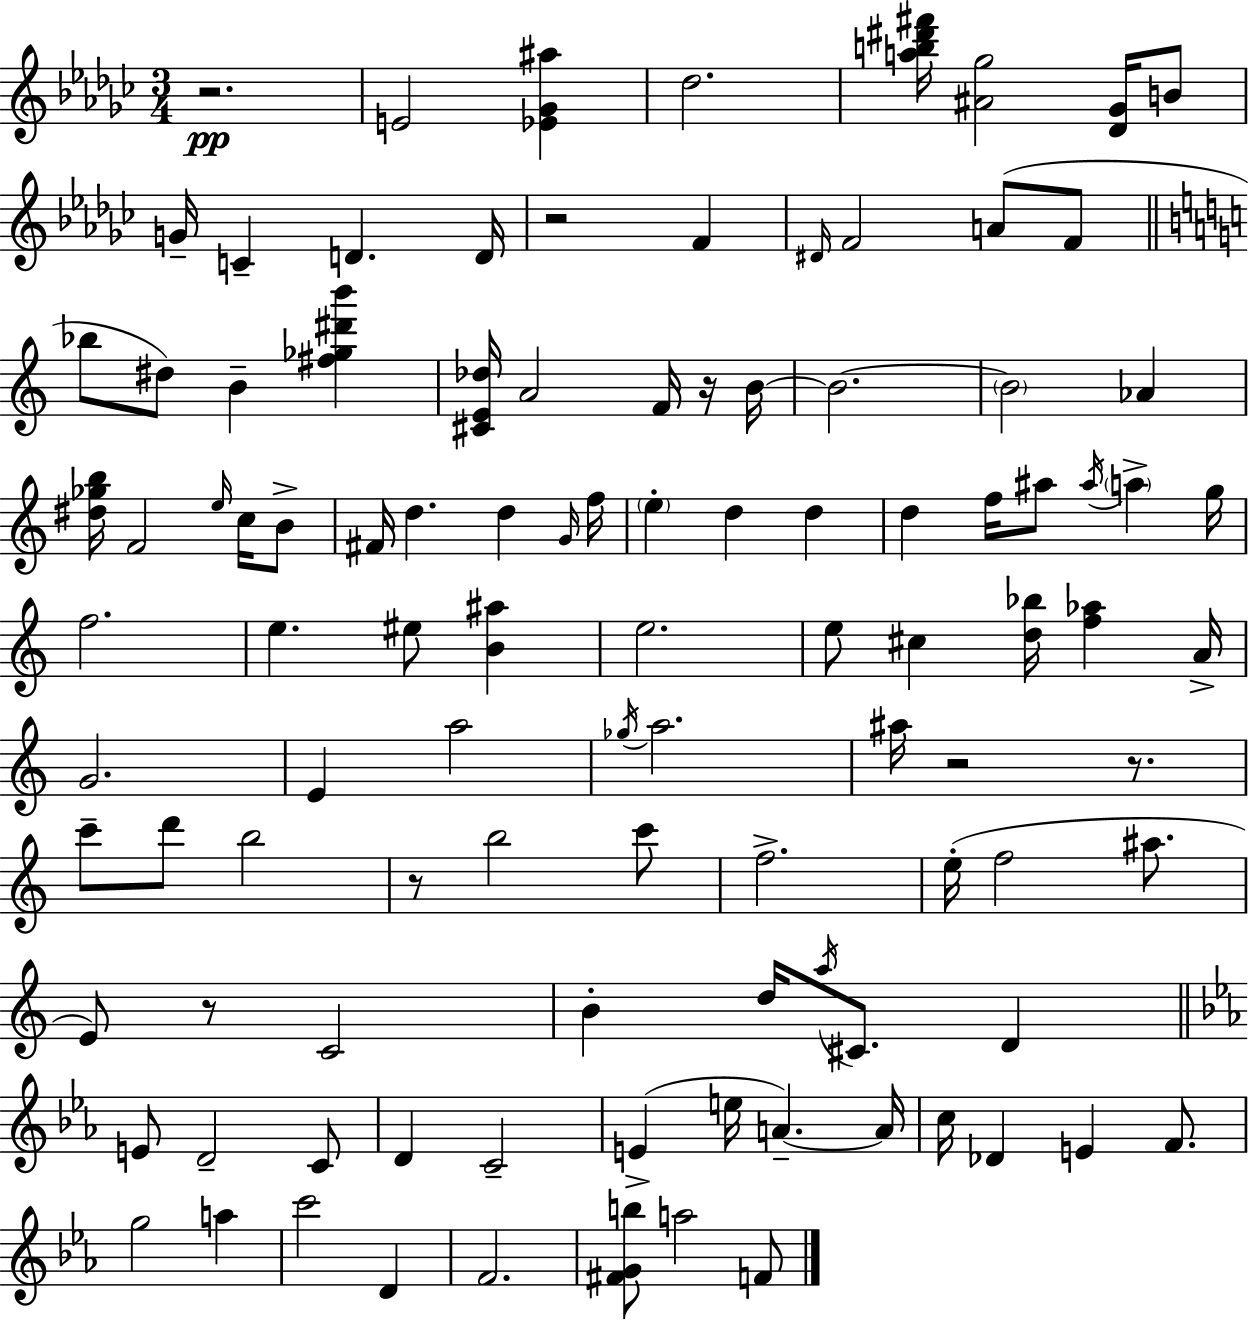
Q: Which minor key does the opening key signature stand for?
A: Eb minor